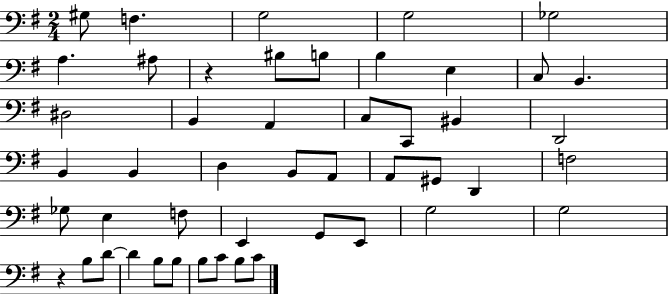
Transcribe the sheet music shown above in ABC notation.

X:1
T:
M:2/4
L:1/8
K:G clef=bass
^G, =F,3 | G,4 | G,4 | _G,4 |
A,3 ^A, | z2 ^B, =B, | B,2 E,2 | C, B,,3 |
^D,4 | B,,2 A,,2 | C, C,, ^B,,2 | D,,4 |
B,,2 B,,2 | D,2 B,, A,, | A,, ^G,, D,,2 | =F,4 |
_G, E,2 =F, | E,,2 G,, E,, | G,4 | G,4 |
z2 B, D- | D2 B, B, | B, C B, C |]